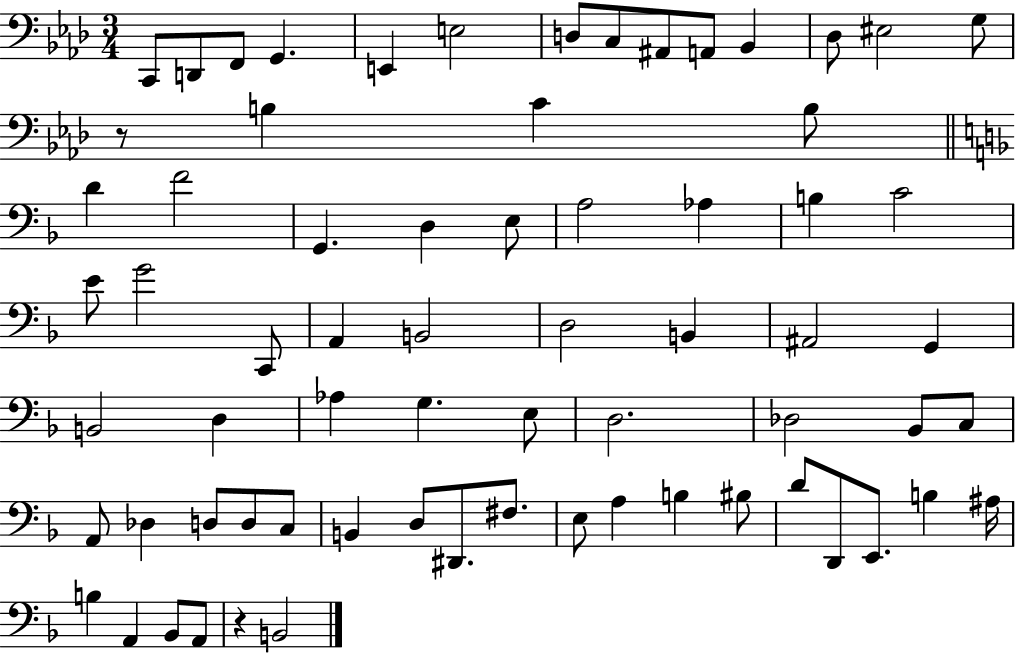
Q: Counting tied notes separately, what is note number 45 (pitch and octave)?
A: A2